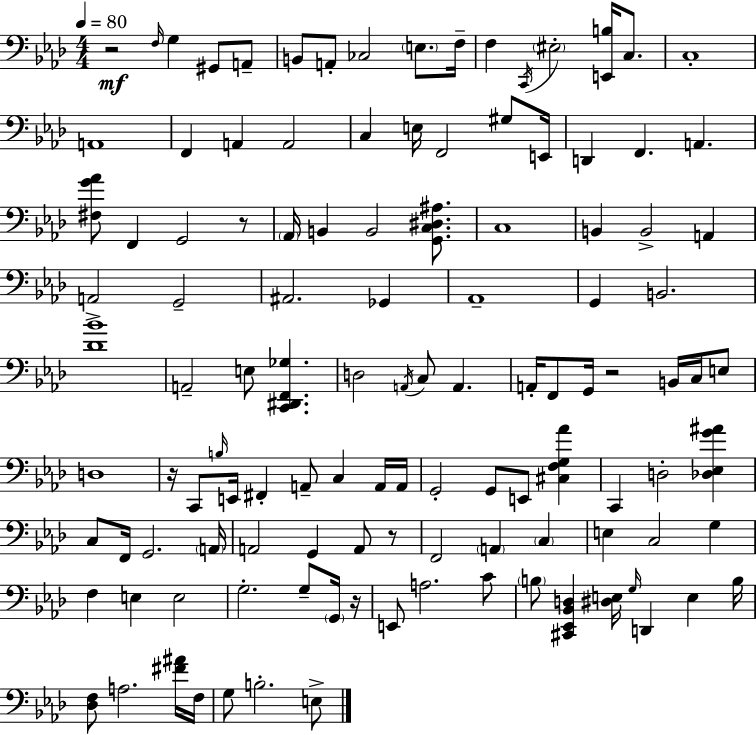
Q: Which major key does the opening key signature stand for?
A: Ab major